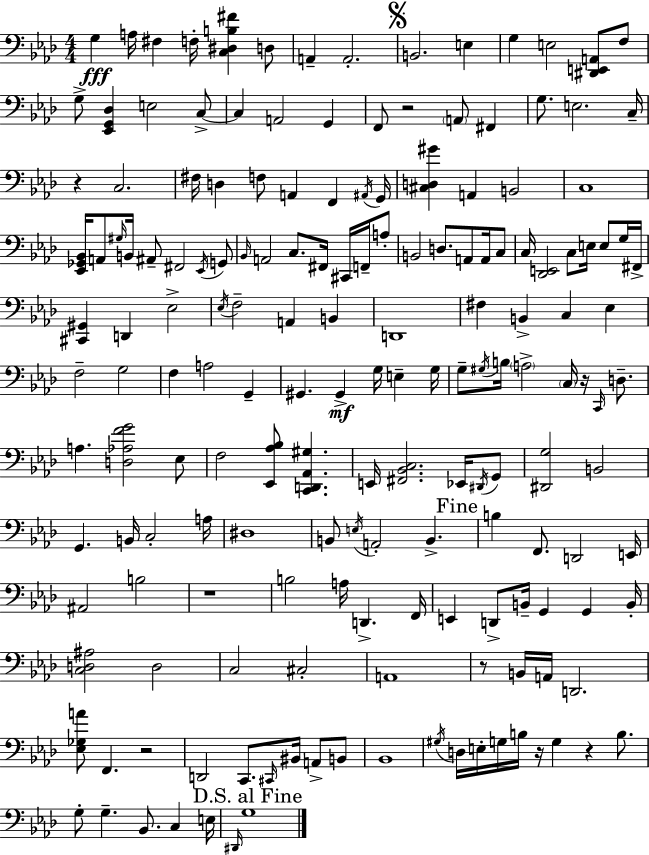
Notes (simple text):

G3/q A3/s F#3/q F3/s [C3,D#3,B3,F#4]/q D3/e A2/q A2/h. B2/h. E3/q G3/q E3/h [D#2,E2,A2]/e F3/e G3/e [Eb2,G2,Db3]/q E3/h C3/e C3/q A2/h G2/q F2/e R/h A2/e F#2/q G3/e. E3/h. C3/s R/q C3/h. F#3/s D3/q F3/e A2/q F2/q {A#2/s} G2/s [C#3,D3,G#4]/q A2/q B2/h C3/w [Eb2,Gb2,Bb2]/s A2/e {G#3/s} B2/s A#2/e F#2/h {Eb2/s} G2/e {Bb2/s} A2/h C3/e. F#2/s C#2/s F2/s A3/e B2/h D3/e. A2/e A2/s C3/e C3/s [Db2,E2]/h C3/e E3/s E3/e G3/s F#2/s [C#2,G#2]/q D2/q Eb3/h {Eb3/s} F3/h A2/q B2/q D2/w F#3/q B2/q C3/q Eb3/q F3/h G3/h F3/q A3/h G2/q G#2/q. G#2/q G3/s E3/q G3/s G3/e {G#3/s} B3/s A3/h C3/s R/s {C2/s} D3/e. A3/q. [D3,Ab3,F4,G4]/h Eb3/e F3/h [Eb2,Ab3,Bb3]/e [C2,D2,Ab2,G#3]/q. E2/s [F#2,Bb2,C3]/h. Eb2/s {D#2/s} G2/e [D#2,G3]/h B2/h G2/q. B2/s C3/h A3/s D#3/w B2/e {E3/s} A2/h B2/q. B3/q F2/e. D2/h E2/s A#2/h B3/h R/w B3/h A3/s D2/q. F2/s E2/q D2/e B2/s G2/q G2/q B2/s [C3,D3,A#3]/h D3/h C3/h C#3/h A2/w R/e B2/s A2/s D2/h. [Eb3,Gb3,A4]/e F2/q. R/h D2/h C2/e. {C#2/s} B#2/s A2/e B2/e Bb2/w {G#3/s} D3/s E3/s G3/s B3/s R/s G3/q R/q B3/e. G3/e G3/q. Bb2/e. C3/q E3/s {D#2/s} G3/w